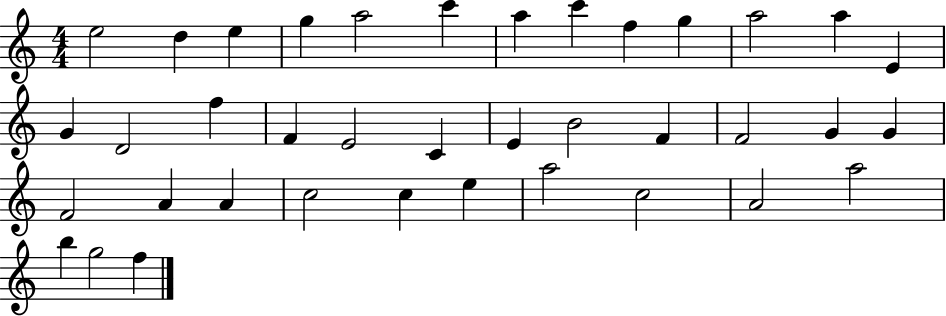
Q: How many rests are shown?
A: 0